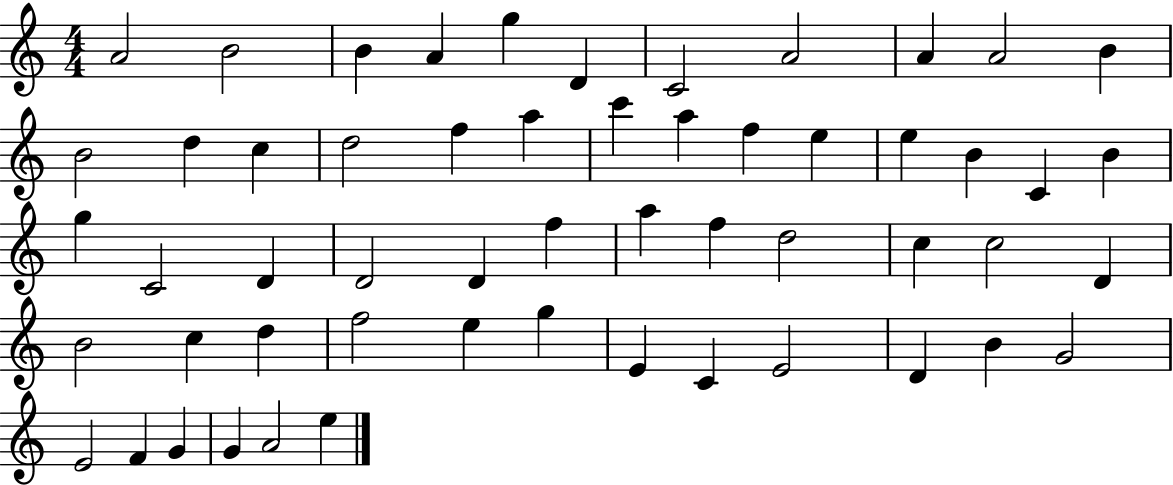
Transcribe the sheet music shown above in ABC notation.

X:1
T:
M:4/4
L:1/8
K:C
A4 B4 | B2 A2 g2 D2 | C4 A4 | A2 A4 B2 |
B4 d2 c2 | d4 f2 a2 | c'2 a2 f2 e2 | e2 B2 C2 B2 |
g2 C4 D2 | D4 D2 f2 | a2 f2 d4 | c2 c4 D2 |
B4 c2 d2 | f4 e2 g2 | E2 C2 E4 | D2 B2 G4 |
E4 F2 G2 | G2 A4 e2 |]